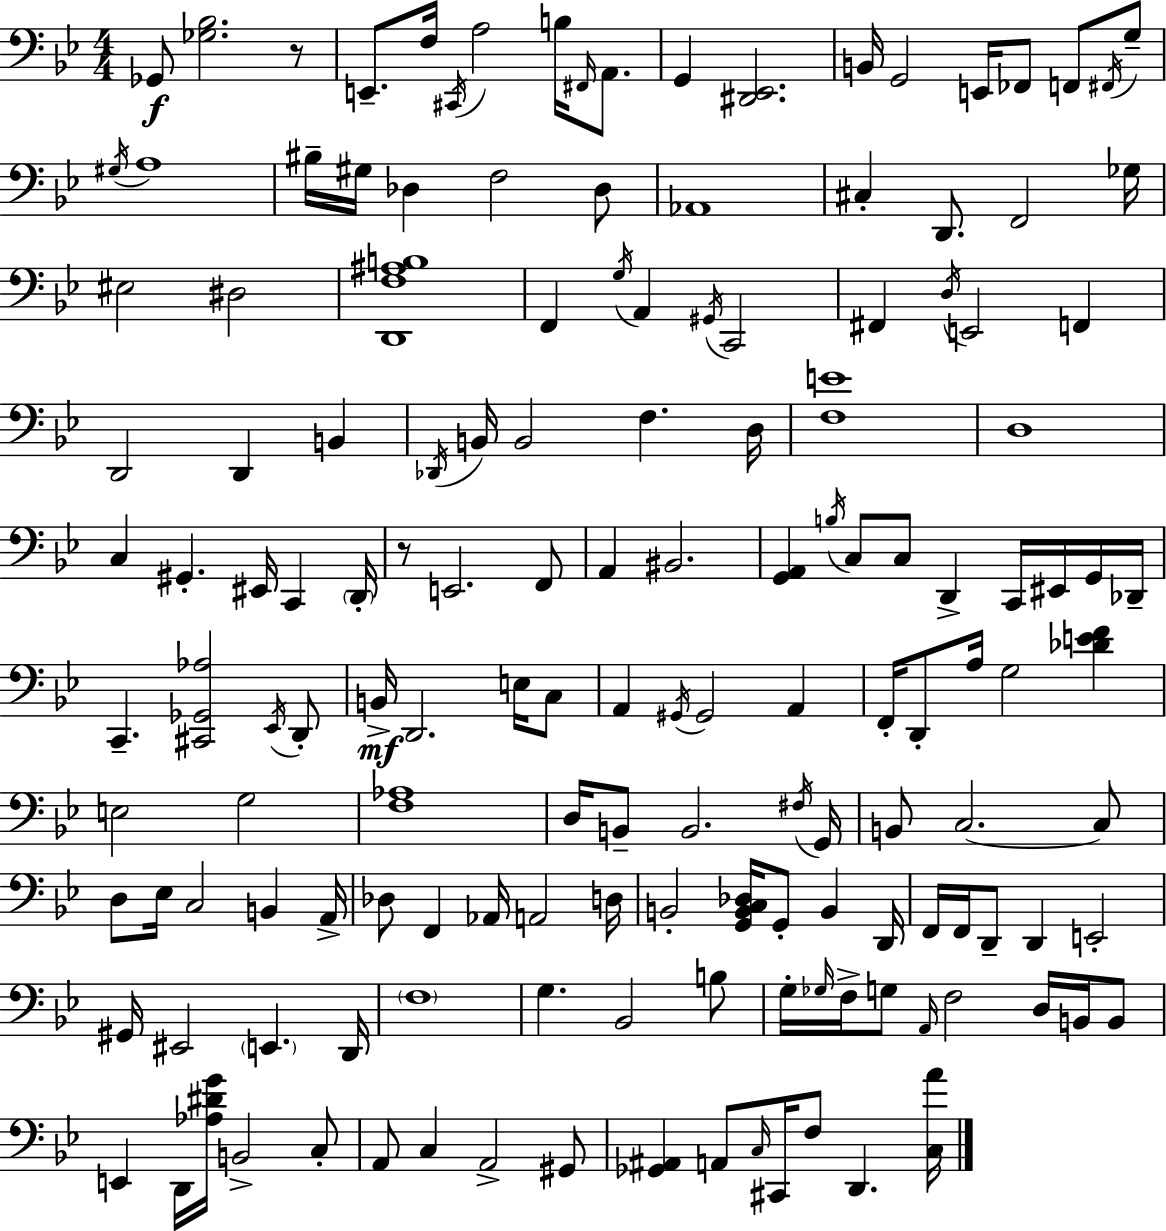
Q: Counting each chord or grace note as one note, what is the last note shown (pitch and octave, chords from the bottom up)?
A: [C3,A4]